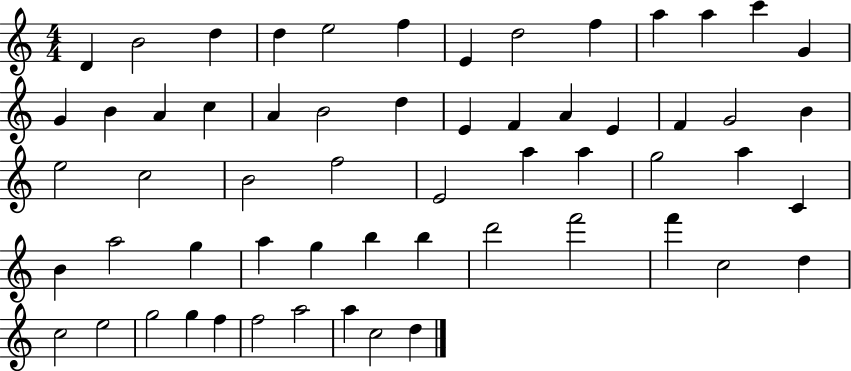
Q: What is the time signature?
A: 4/4